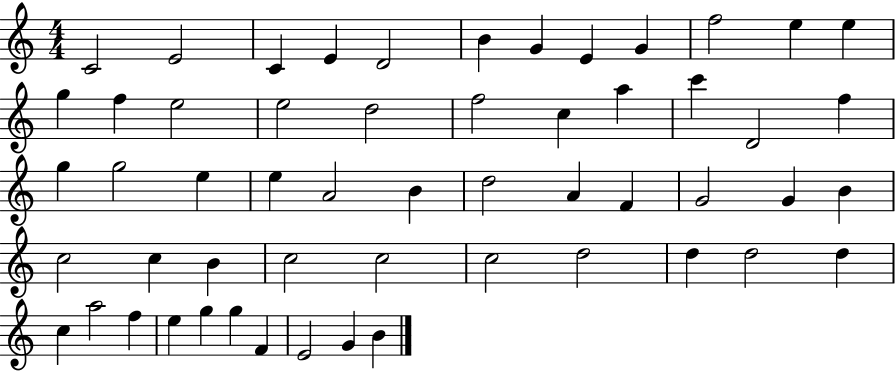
{
  \clef treble
  \numericTimeSignature
  \time 4/4
  \key c \major
  c'2 e'2 | c'4 e'4 d'2 | b'4 g'4 e'4 g'4 | f''2 e''4 e''4 | \break g''4 f''4 e''2 | e''2 d''2 | f''2 c''4 a''4 | c'''4 d'2 f''4 | \break g''4 g''2 e''4 | e''4 a'2 b'4 | d''2 a'4 f'4 | g'2 g'4 b'4 | \break c''2 c''4 b'4 | c''2 c''2 | c''2 d''2 | d''4 d''2 d''4 | \break c''4 a''2 f''4 | e''4 g''4 g''4 f'4 | e'2 g'4 b'4 | \bar "|."
}